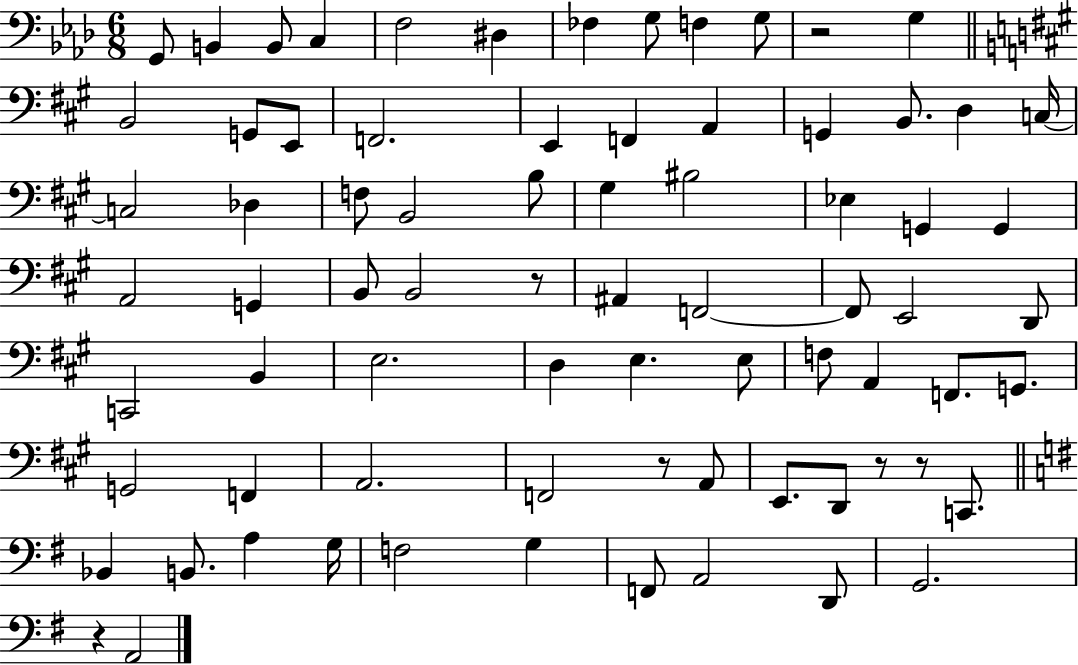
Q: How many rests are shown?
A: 6